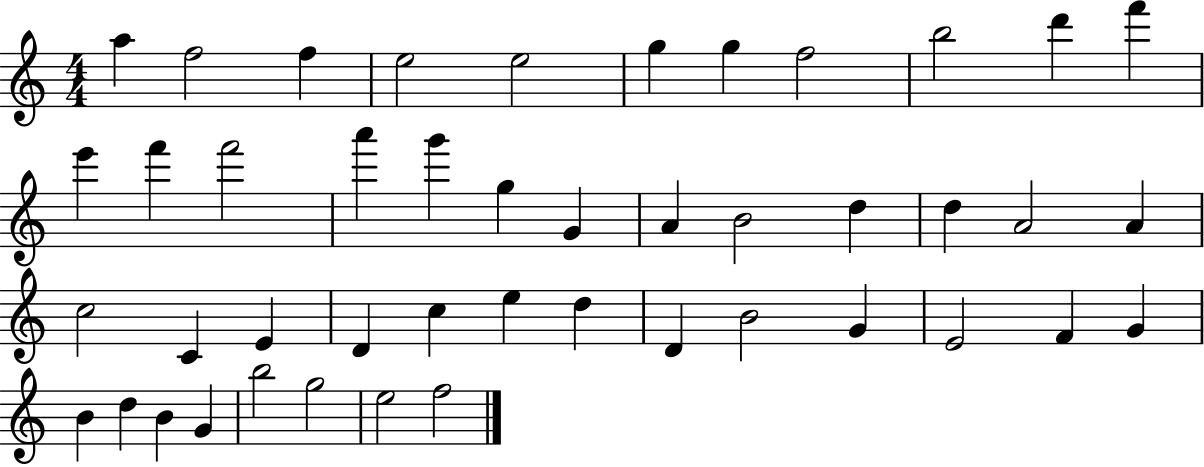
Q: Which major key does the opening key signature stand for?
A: C major